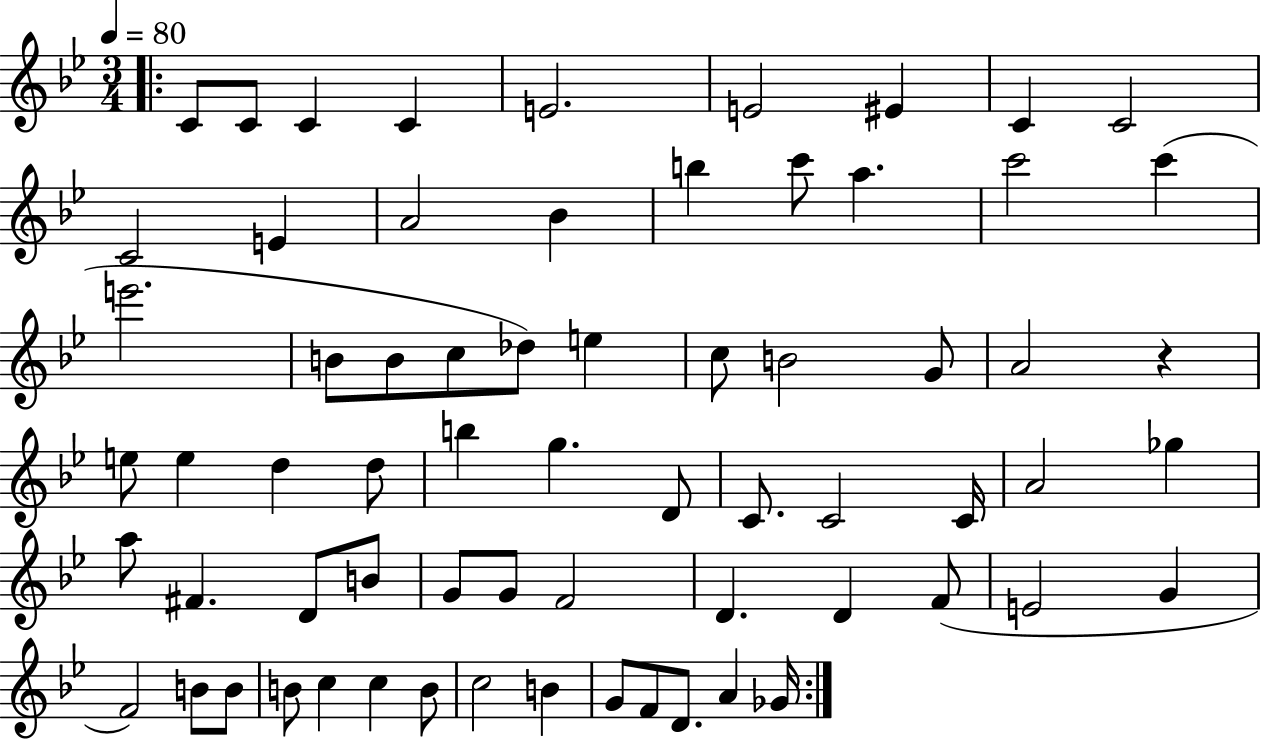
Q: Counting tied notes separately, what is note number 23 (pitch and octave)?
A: Db5